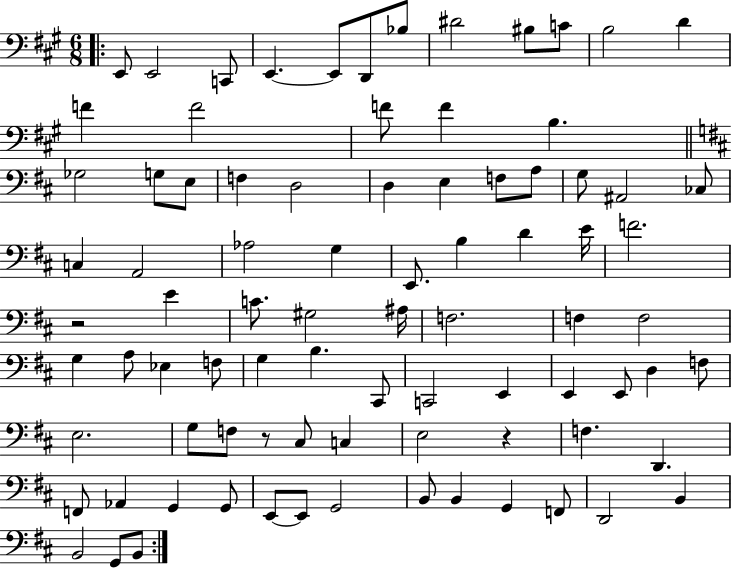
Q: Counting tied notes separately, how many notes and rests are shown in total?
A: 85